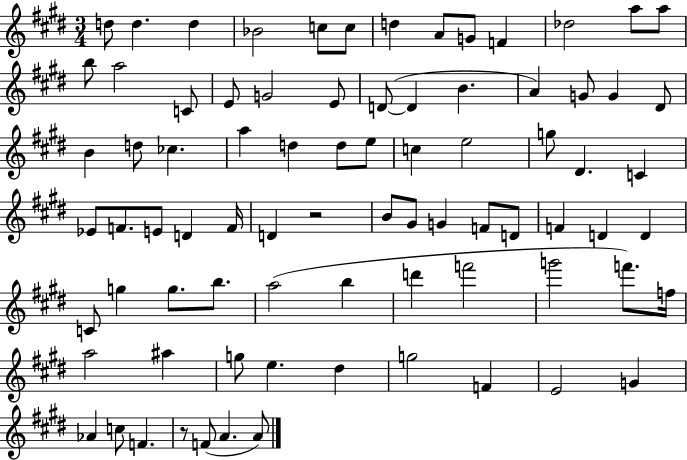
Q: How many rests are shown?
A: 2